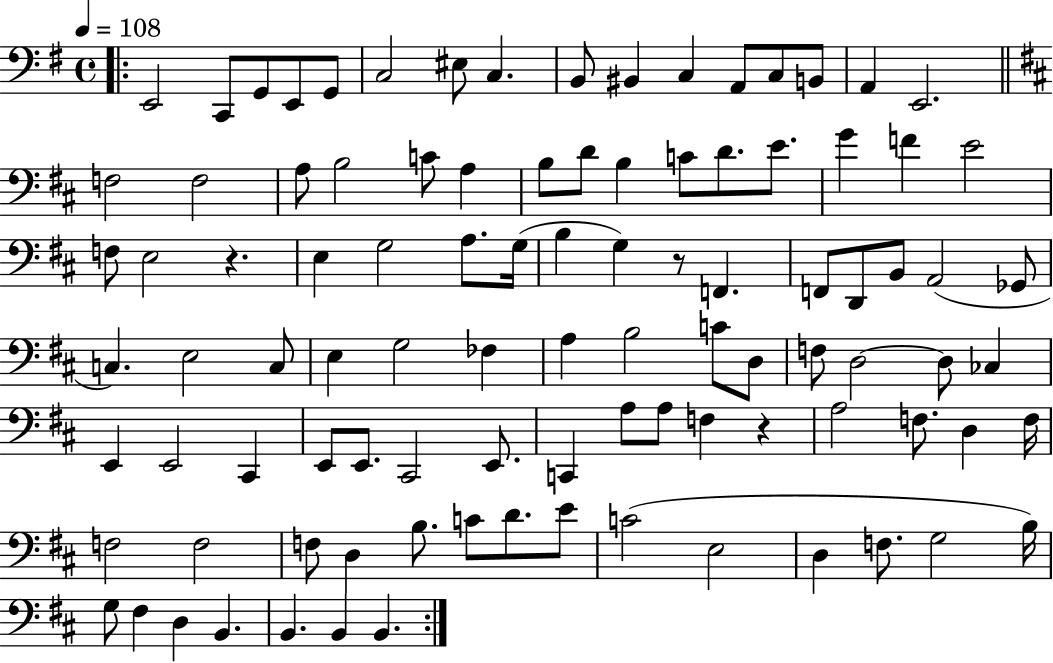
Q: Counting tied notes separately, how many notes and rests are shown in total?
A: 98